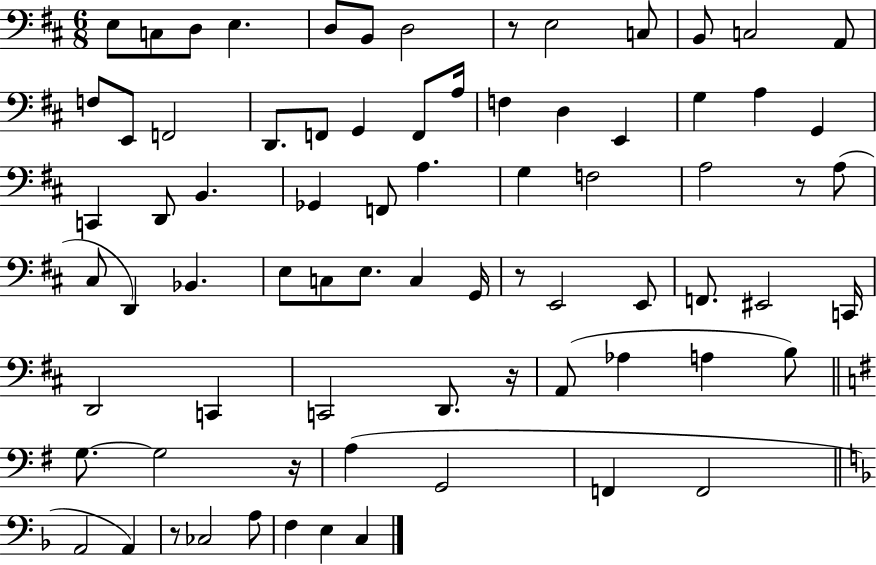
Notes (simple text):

E3/e C3/e D3/e E3/q. D3/e B2/e D3/h R/e E3/h C3/e B2/e C3/h A2/e F3/e E2/e F2/h D2/e. F2/e G2/q F2/e A3/s F3/q D3/q E2/q G3/q A3/q G2/q C2/q D2/e B2/q. Gb2/q F2/e A3/q. G3/q F3/h A3/h R/e A3/e C#3/e D2/q Bb2/q. E3/e C3/e E3/e. C3/q G2/s R/e E2/h E2/e F2/e. E#2/h C2/s D2/h C2/q C2/h D2/e. R/s A2/e Ab3/q A3/q B3/e G3/e. G3/h R/s A3/q G2/h F2/q F2/h A2/h A2/q R/e Cb3/h A3/e F3/q E3/q C3/q